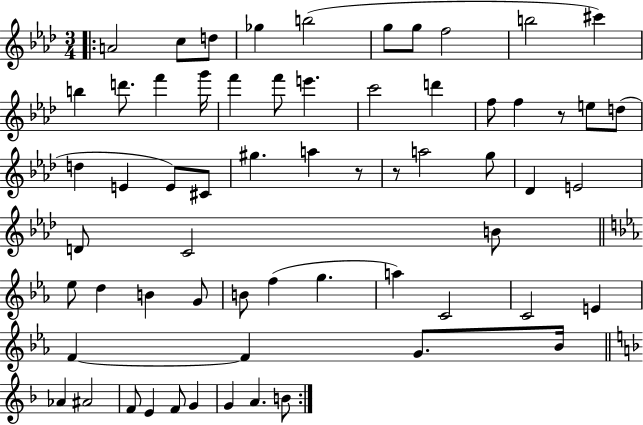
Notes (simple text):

A4/h C5/e D5/e Gb5/q B5/h G5/e G5/e F5/h B5/h C#6/q B5/q D6/e. F6/q G6/s F6/q F6/e E6/q. C6/h D6/q F5/e F5/q R/e E5/e D5/e D5/q E4/q E4/e C#4/e G#5/q. A5/q R/e R/e A5/h G5/e Db4/q E4/h D4/e C4/h B4/e Eb5/e D5/q B4/q G4/e B4/e F5/q G5/q. A5/q C4/h C4/h E4/q F4/q F4/q G4/e. Bb4/s Ab4/q A#4/h F4/e E4/q F4/e G4/q G4/q A4/q. B4/e